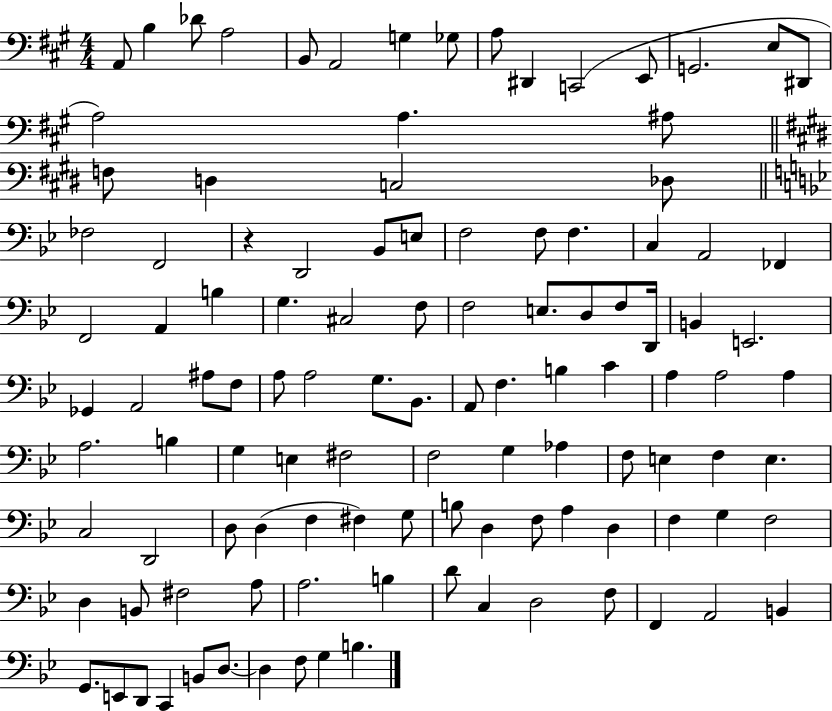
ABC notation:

X:1
T:
M:4/4
L:1/8
K:A clef=bass
A,, B,2 _D A,4 | B,, A,,4 =G,2 _G, | A, ^D,,2 (=C,,4 E,, | =G,,6 E, ^D,, |
A,4) A,3 ^A, ||
K:E clef=bass
=F, =D,2 =C,4 _D, ||
K:Bb clef=bass
_F,4 =F,,4 | z2 D,,4 B,, =E, | F,4 F, F,3 | C,2 A,,4 _F,,2 |
F,,4 A,,2 =B,2 | G,3 ^C,4 F, | F,4 =E,3/2 D, F, D,,/2 | =B,,2 =E,,6 |
_G,,2 A,,4 ^A, F, | A, A,4 G,3/2 B,,3/2 | A,, F,3 =B,2 C2 | A,2 A,4 A,2 |
A,6 =B,2 | G,2 =E,2 ^F,4 | F,4 G,2 _A,2 | F, =E,2 F,2 =E,3 |
C,4 D,,4 | D, (D,2 F,2 ^F,2) G, | =B, D,2 F, A,2 D,2 | F,2 G,2 F,4 |
D,2 =B,, ^F,4 A, | A,6 =B,2 | D C,2 D,4 F, | F,,2 A,,4 =B,,2 |
G,,3/2 =E,, D,, C,,2 =B,, D,3/2- | D,2 F, G,2 =B,3 |]